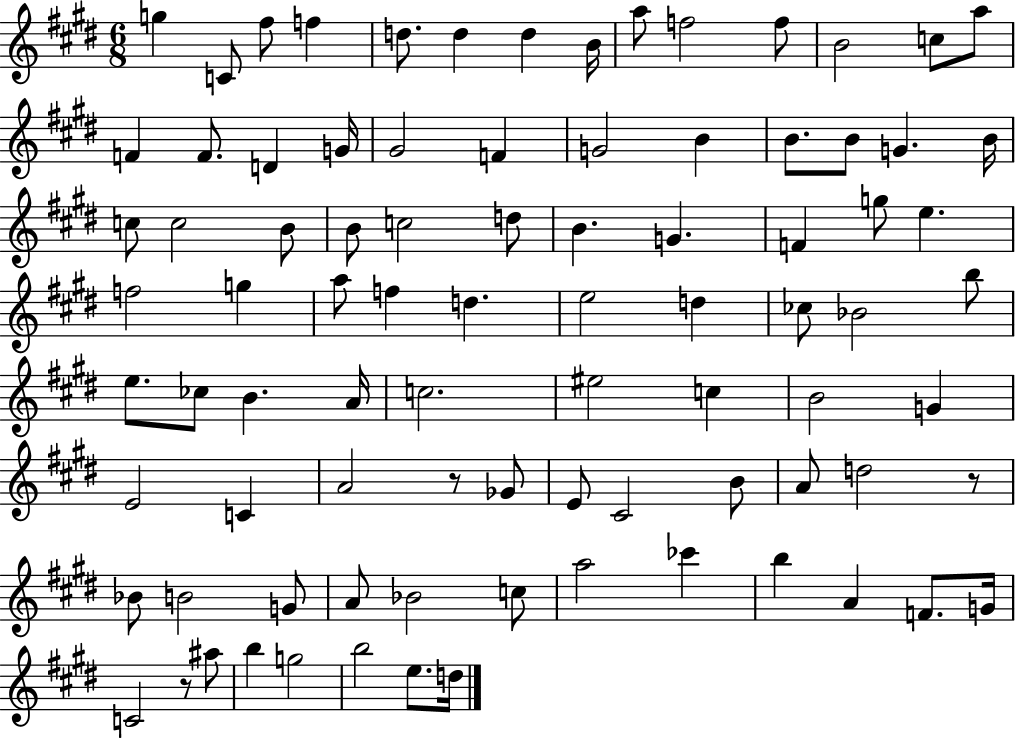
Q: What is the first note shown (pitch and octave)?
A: G5